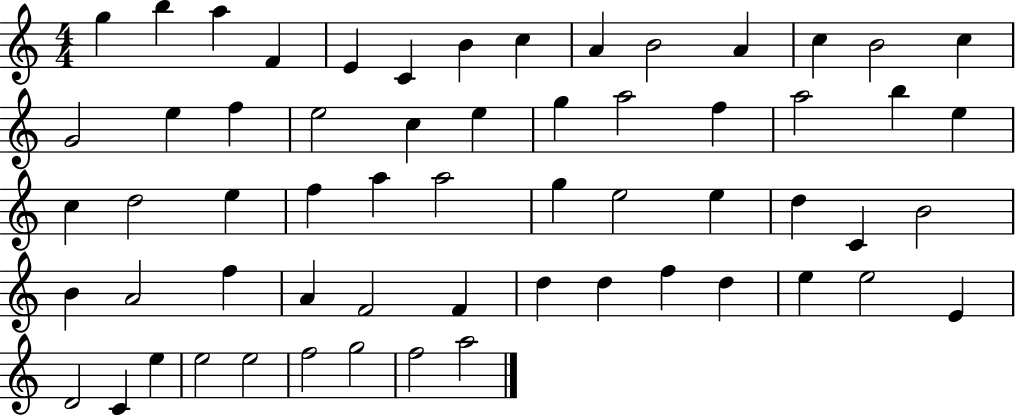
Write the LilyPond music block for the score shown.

{
  \clef treble
  \numericTimeSignature
  \time 4/4
  \key c \major
  g''4 b''4 a''4 f'4 | e'4 c'4 b'4 c''4 | a'4 b'2 a'4 | c''4 b'2 c''4 | \break g'2 e''4 f''4 | e''2 c''4 e''4 | g''4 a''2 f''4 | a''2 b''4 e''4 | \break c''4 d''2 e''4 | f''4 a''4 a''2 | g''4 e''2 e''4 | d''4 c'4 b'2 | \break b'4 a'2 f''4 | a'4 f'2 f'4 | d''4 d''4 f''4 d''4 | e''4 e''2 e'4 | \break d'2 c'4 e''4 | e''2 e''2 | f''2 g''2 | f''2 a''2 | \break \bar "|."
}